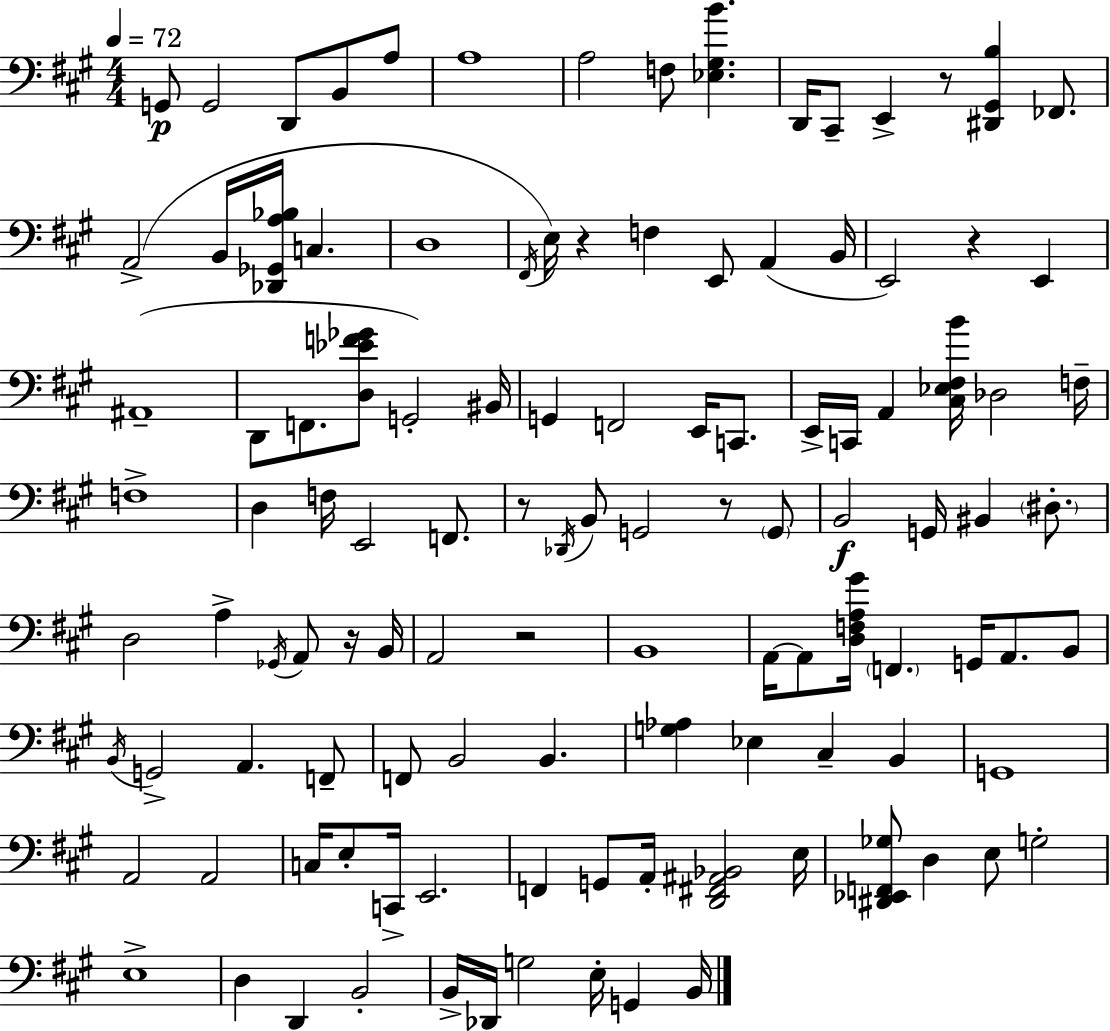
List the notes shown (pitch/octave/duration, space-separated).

G2/e G2/h D2/e B2/e A3/e A3/w A3/h F3/e [Eb3,G#3,B4]/q. D2/s C#2/e E2/q R/e [D#2,G#2,B3]/q Fb2/e. A2/h B2/s [Db2,Gb2,A3,Bb3]/s C3/q. D3/w {F#2/s} E3/s R/q F3/q E2/e A2/q B2/s E2/h R/q E2/q A#2/w D2/e F2/e. [D3,Eb4,F4,Gb4]/e G2/h B#2/s G2/q F2/h E2/s C2/e. E2/s C2/s A2/q [C#3,Eb3,F#3,B4]/s Db3/h F3/s F3/w D3/q F3/s E2/h F2/e. R/e {Db2/s} B2/e G2/h R/e G2/e B2/h G2/s B#2/q D#3/e. D3/h A3/q {Gb2/s} A2/e R/s B2/s A2/h R/h B2/w A2/s A2/e [D3,F3,A3,G#4]/s F2/q. G2/s A2/e. B2/e {B2/s} G2/h A2/q. F2/e F2/e B2/h B2/q. [G3,Ab3]/q Eb3/q C#3/q B2/q G2/w A2/h A2/h C3/s E3/e C2/s E2/h. F2/q G2/e A2/s [D2,F#2,A#2,Bb2]/h E3/s [D#2,Eb2,F2,Gb3]/e D3/q E3/e G3/h E3/w D3/q D2/q B2/h B2/s Db2/s G3/h E3/s G2/q B2/s